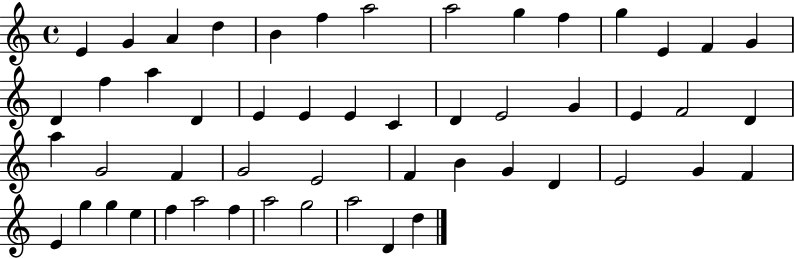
{
  \clef treble
  \time 4/4
  \defaultTimeSignature
  \key c \major
  e'4 g'4 a'4 d''4 | b'4 f''4 a''2 | a''2 g''4 f''4 | g''4 e'4 f'4 g'4 | \break d'4 f''4 a''4 d'4 | e'4 e'4 e'4 c'4 | d'4 e'2 g'4 | e'4 f'2 d'4 | \break a''4 g'2 f'4 | g'2 e'2 | f'4 b'4 g'4 d'4 | e'2 g'4 f'4 | \break e'4 g''4 g''4 e''4 | f''4 a''2 f''4 | a''2 g''2 | a''2 d'4 d''4 | \break \bar "|."
}